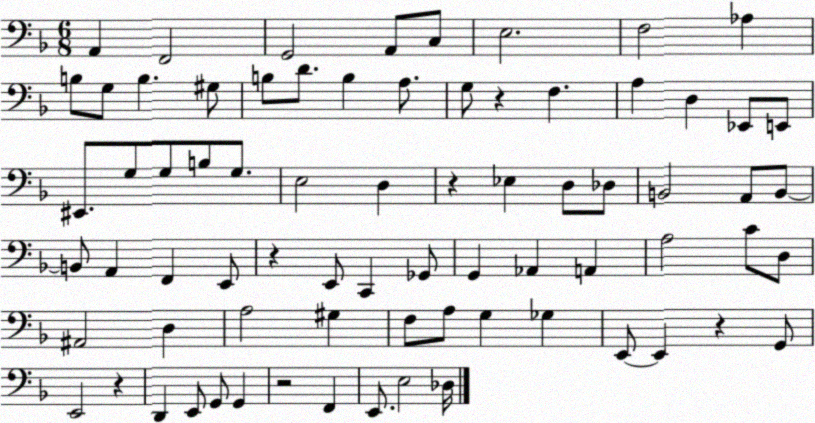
X:1
T:
M:6/8
L:1/8
K:F clef=bass
A,,2 F,,4 | G,,4 A,, C, | E,6 | F,4 _A,2 |
=B, G, =B,3 ^G, | =B, D3/2 =B,2 A,3/2 | G, z2 F,3 | A,2 D,2 _E,, =E,, |
^E,,3/2 G, G, =B, G,3/2 | E,4 D,2 | z2 _E,2 D, _D, | =B,,4 A,, =B,,- |
=B,, A,,2 F,,2 E,, | z2 E,, C,,2 _G,, | G,,2 _A,,2 =A,,2 | A,4 C D, |
^A,,4 D,2 | A,4 ^G,2 | F, A, G,2 _G,2 | E,,- E,,2 z2 G,, |
E,,4 z2 | D,,2 E,, G,, G,,2 | z4 F,,2 | E,,3/2 E,4 _D,/2 |]